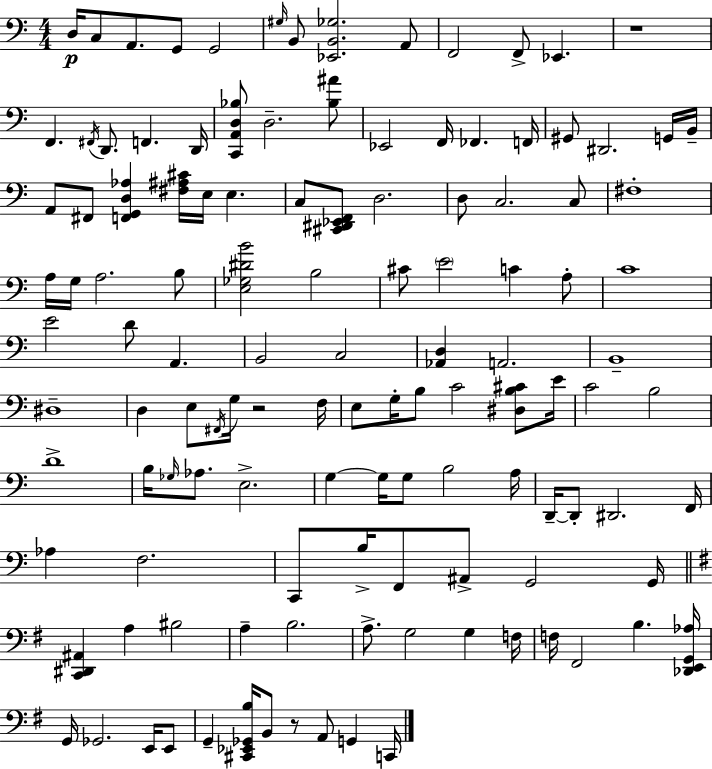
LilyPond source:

{
  \clef bass
  \numericTimeSignature
  \time 4/4
  \key a \minor
  d16\p c8 a,8. g,8 g,2 | \grace { gis16 } b,8 <ees, b, ges>2. a,8 | f,2 f,8-> ees,4. | r1 | \break f,4. \acciaccatura { fis,16 } d,8. f,4. d,16 | <c, a, d bes>8 d2.-- <bes ais'>8 | ees,2 f,16 fes,4. f,16 | gis,8 dis,2. g,16 b,16-- | \break a,8 fis,8 <f, g, d aes>4 <fis ais cis'>16 e16 e4. | c8 <cis, dis, ees, f,>8 d2. | d8 c2. c8 | fis1-. | \break a16 g16 a2. b8 | <e ges dis' b'>2 b2 | cis'8 \parenthesize e'2 c'4 a8-. | c'1 | \break e'2 d'8 a,4. | b,2 c2 | <aes, d>4 a,2. | b,1-- | \break dis1-- | d4 e8 \acciaccatura { fis,16 } g16 r2 f16 | e8 g16-. b8 c'2 <dis b cis'>8 e'16 | c'2 b2 | \break d'1-> | b16 \grace { ges16 } aes8. e2.-> | g4~ g16 g8 b2 a16 | d,16--~ d,8-. dis,2. f,16 | \break aes4 f2. | c,8 b16-> f,8 ais,8-> g,2 g,16 | \bar "||" \break \key e \minor <c, dis, ais,>4 a4 bis2 | a4-- b2. | a8.-> g2 g4 f16 | f16 fis,2 b4. <des, e, g, aes>16 | \break g,16 ges,2. e,16 e,8 | g,4-- <cis, ees, ges, b>16 b,8 r8 a,8 g,4 c,16 | \bar "|."
}